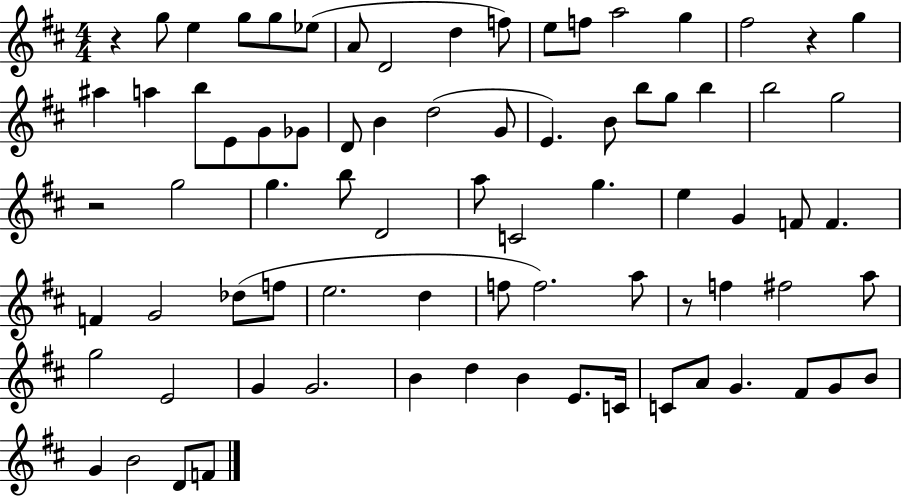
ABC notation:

X:1
T:
M:4/4
L:1/8
K:D
z2 g e2 g g (_e | A D4 d2 =f) | e =f a4 g2 | f4 z2 g2 |
^a2 =a2 b E G _G | D B2 (d4 G | E3) B b g b2 | b4 g4 |
z4 g4 | g3 b D4 | a =C4 g3 | e2 G2 =F =F3 |
=F2 G4 (_d =f | e6 d2 | =f =f6) a | z =f2 ^f4 a |
g4 E4 | G2 G6 | B2 d2 B2 E3/2 =C/2 | =C A G3 F G B |
G2 B4 D =F |]